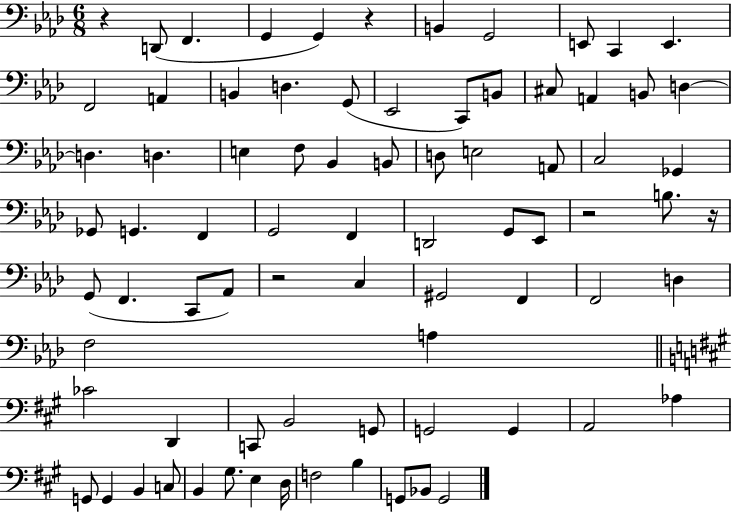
X:1
T:
M:6/8
L:1/8
K:Ab clef=bass
z2 (=D,, F,,3 | G,,2 G,,2) z2 | =B,,2 G,,4 | =E,, C,,2 =E,,3 |
F,,4 =A,,2 | =B,,2 =D,3 (G,, | E,,4 C,,) =B,, | ^C, =A,,2 =B,, =D,2- |
=D,3 =D,3 | =E,2 F, B,,2 =B,, | =D, =E,4 =A,, | C,4 _G,,2 |
_G,, =G,,3 F,,2 | G,,4 F,,2 | =D,,4 G,, E,, | z4 =B,3/2 z/2 |
(G,, F,,3 C,, A,,) | z4 C,2 | ^G,,4 F,,2 | F,,4 =D,2 |
F,4 =A,2 ||
K:A clef=bass
_C4 D,,2 | =C,, B,,4 =G,, | =G,,4 =G,,2 | A,,4 _A,2 |
=G,, =G,,2 B,,2 =C, | B,,2 G,3/2 E,2 D,/2 | =F,4 B,2 | =G,, _B,, =G,,4 |]